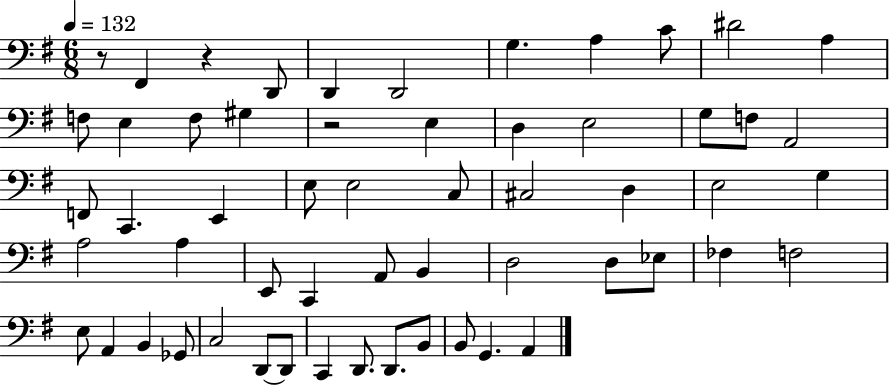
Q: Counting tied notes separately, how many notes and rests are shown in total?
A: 57